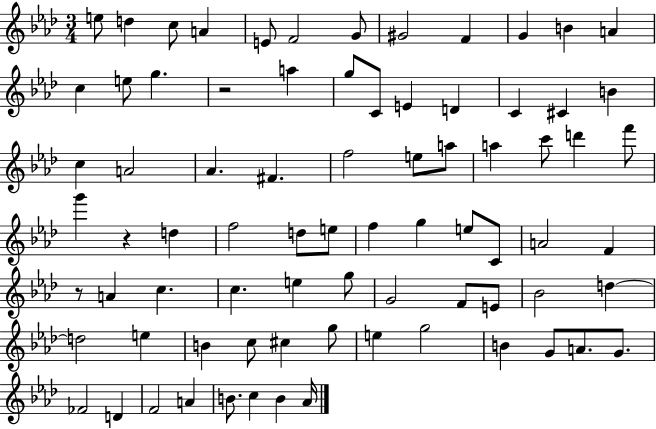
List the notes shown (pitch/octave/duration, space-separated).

E5/e D5/q C5/e A4/q E4/e F4/h G4/e G#4/h F4/q G4/q B4/q A4/q C5/q E5/e G5/q. R/h A5/q G5/e C4/e E4/q D4/q C4/q C#4/q B4/q C5/q A4/h Ab4/q. F#4/q. F5/h E5/e A5/e A5/q C6/e D6/q F6/e G6/q R/q D5/q F5/h D5/e E5/e F5/q G5/q E5/e C4/e A4/h F4/q R/e A4/q C5/q. C5/q. E5/q G5/e G4/h F4/e E4/e Bb4/h D5/q D5/h E5/q B4/q C5/e C#5/q G5/e E5/q G5/h B4/q G4/e A4/e. G4/e. Fb4/h D4/q F4/h A4/q B4/e. C5/q B4/q Ab4/s